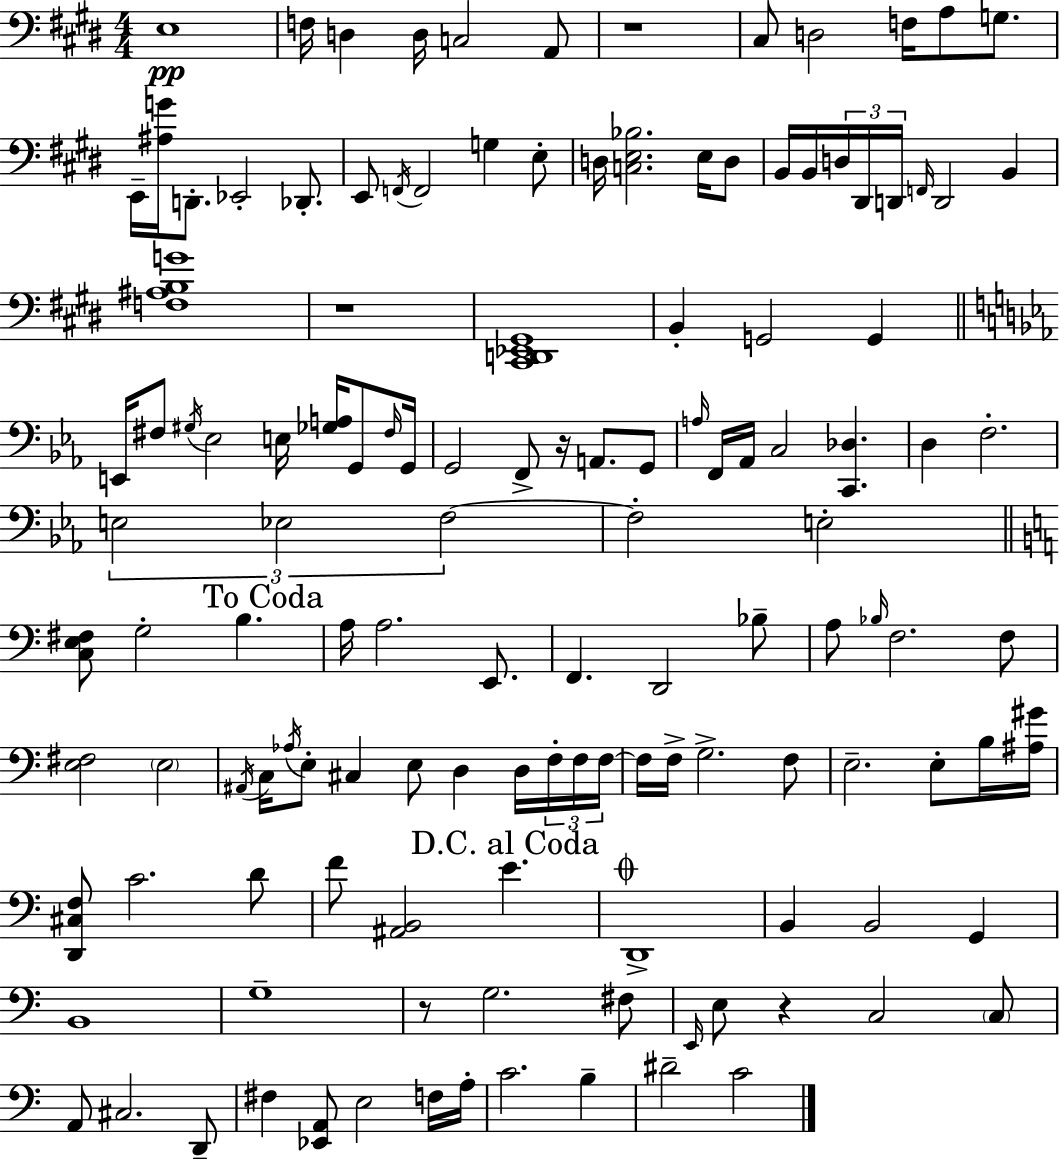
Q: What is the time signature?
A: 4/4